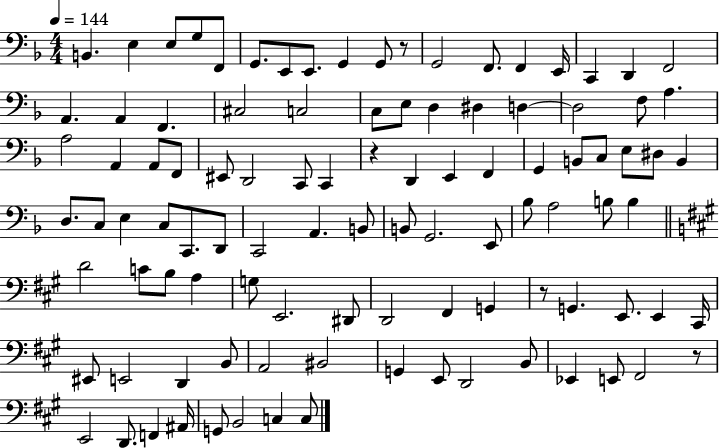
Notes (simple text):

B2/q. E3/q E3/e G3/e F2/e G2/e. E2/e E2/e. G2/q G2/e R/e G2/h F2/e. F2/q E2/s C2/q D2/q F2/h A2/q. A2/q F2/q. C#3/h C3/h C3/e E3/e D3/q D#3/q D3/q D3/h F3/e A3/q. A3/h A2/q A2/e F2/e E#2/e D2/h C2/e C2/q R/q D2/q E2/q F2/q G2/q B2/e C3/e E3/e D#3/e B2/q D3/e. C3/e E3/q C3/e C2/e. D2/e C2/h A2/q. B2/e B2/e G2/h. E2/e Bb3/e A3/h B3/e B3/q D4/h C4/e B3/e A3/q G3/e E2/h. D#2/e D2/h F#2/q G2/q R/e G2/q. E2/e. E2/q C#2/s E#2/e E2/h D2/q B2/e A2/h B#2/h G2/q E2/e D2/h B2/e Eb2/q E2/e F#2/h R/e E2/h D2/e. F2/q A#2/s G2/e B2/h C3/q C3/e